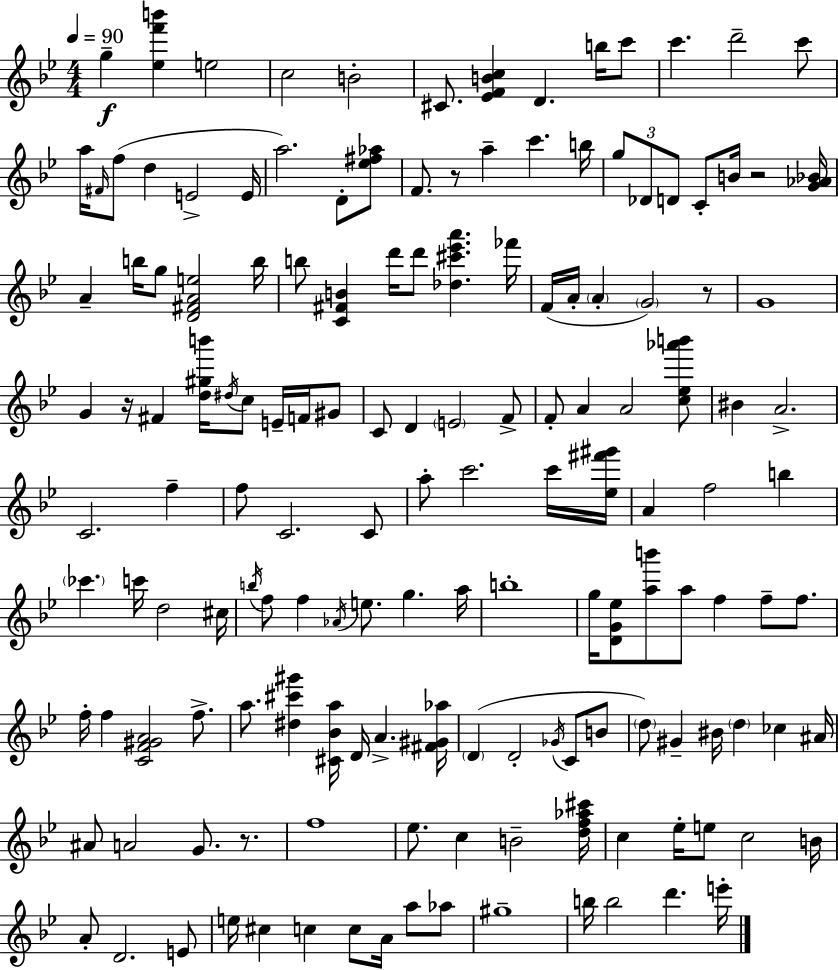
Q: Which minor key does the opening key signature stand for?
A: G minor